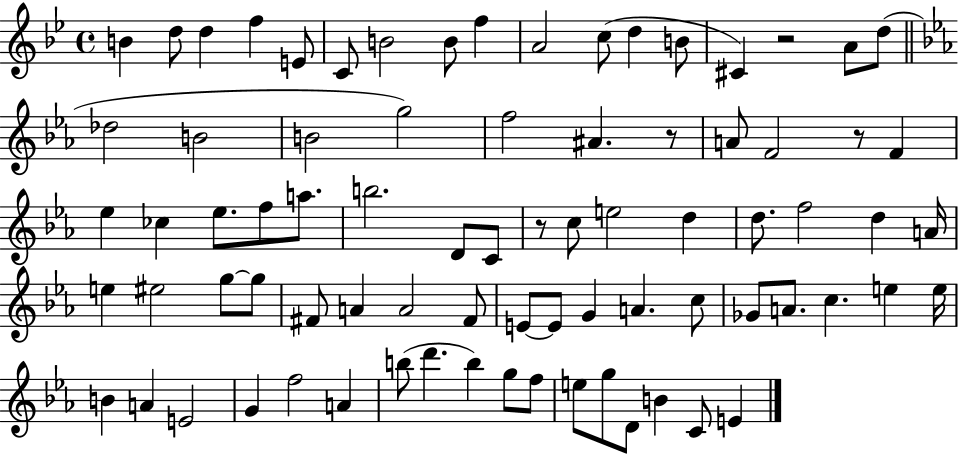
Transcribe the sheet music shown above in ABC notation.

X:1
T:
M:C
L:1/8
K:Bb
=B2 d d2 f2 =E | C =B4 =B f2 | A4 (c d2 =B | ^C2) z4 A (d ||
K:Eb
_d4 =B4 | =B4 g4) | f4 ^A3 z | =A F4 z F2 |
e2 _c2 e3/2 f =a3/2 | =b6 D C | z c =e4 d2 | d3/2 f4 d2 =A/2 |
=e2 ^e4 g- g | ^F =A2 =A4 ^F | =E- =E G2 =A3 c | _G =A3/2 c3 =e2 =e/2 |
=B2 =A2 =E4 | G2 f4 =A2 | (=b d'3 =b2) g f | =e g D =B2 C =E2 |]